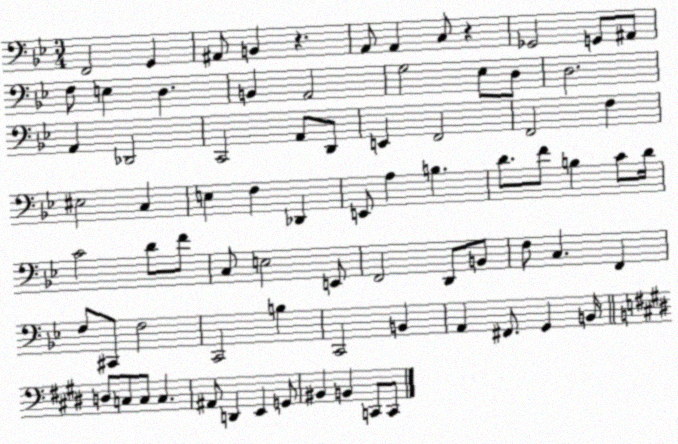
X:1
T:
M:3/4
L:1/8
K:Bb clef=bass
F,,4 G,,2 | ^A,, =B,,2 z3 | A,, A,,2 C, z2 | _G,,4 =G,, ^A,, |
F, =E,2 D,3 | =B,,2 A,,4 | G,4 E, D, | D,6 |
A,,2 _D,,4 | C,,4 A,, D,, | =E,,2 F,,4 | F,,4 F,2 |
^E,4 C,2 | =E,2 F,2 _D,,2 | =E,, A,2 =B,3 | D3/2 F =B,2 C D/2 |
C4 D F | C, =E,4 =E,, | F,,4 D,, =B,, | F, C,3 F,,2 |
F, ^C,, F,4 | C,,4 =B,2 | C,,4 =B,,2 | A,,2 ^F,,3/2 G,,2 =B,,/2 ||
K:E clef=bass
=D, =C, =C, =C,3 | ^A,, =D,,2 E,,2 =G,, | ^B,,2 =B,,2 =C,, =C,, |]